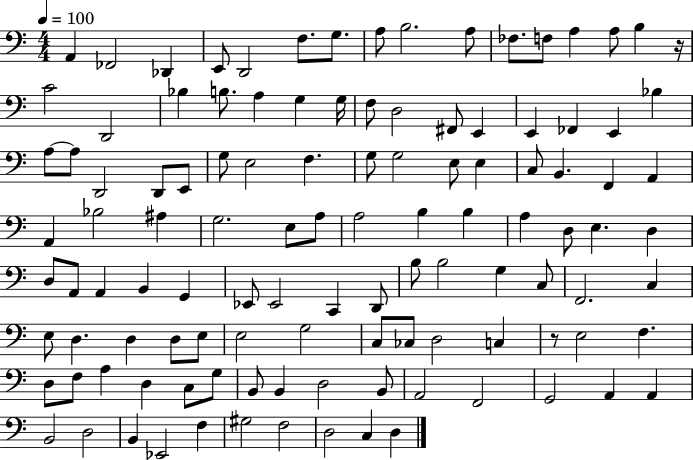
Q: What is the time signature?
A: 4/4